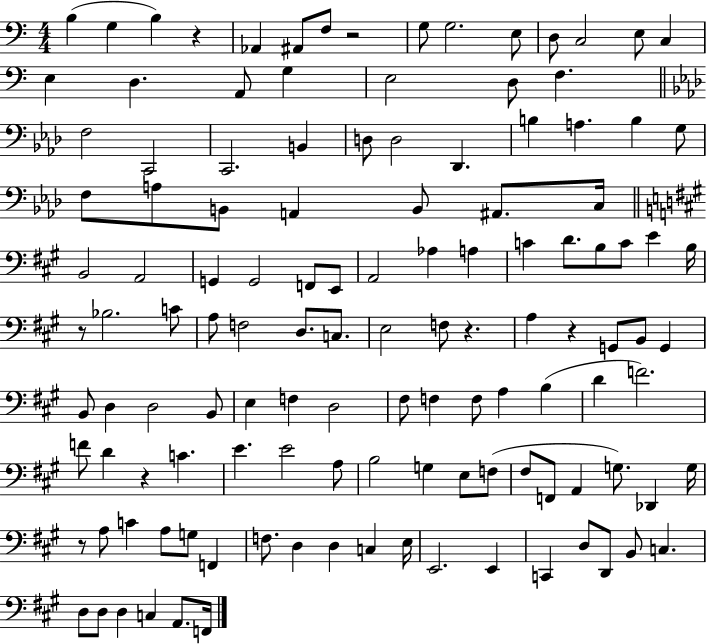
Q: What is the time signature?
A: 4/4